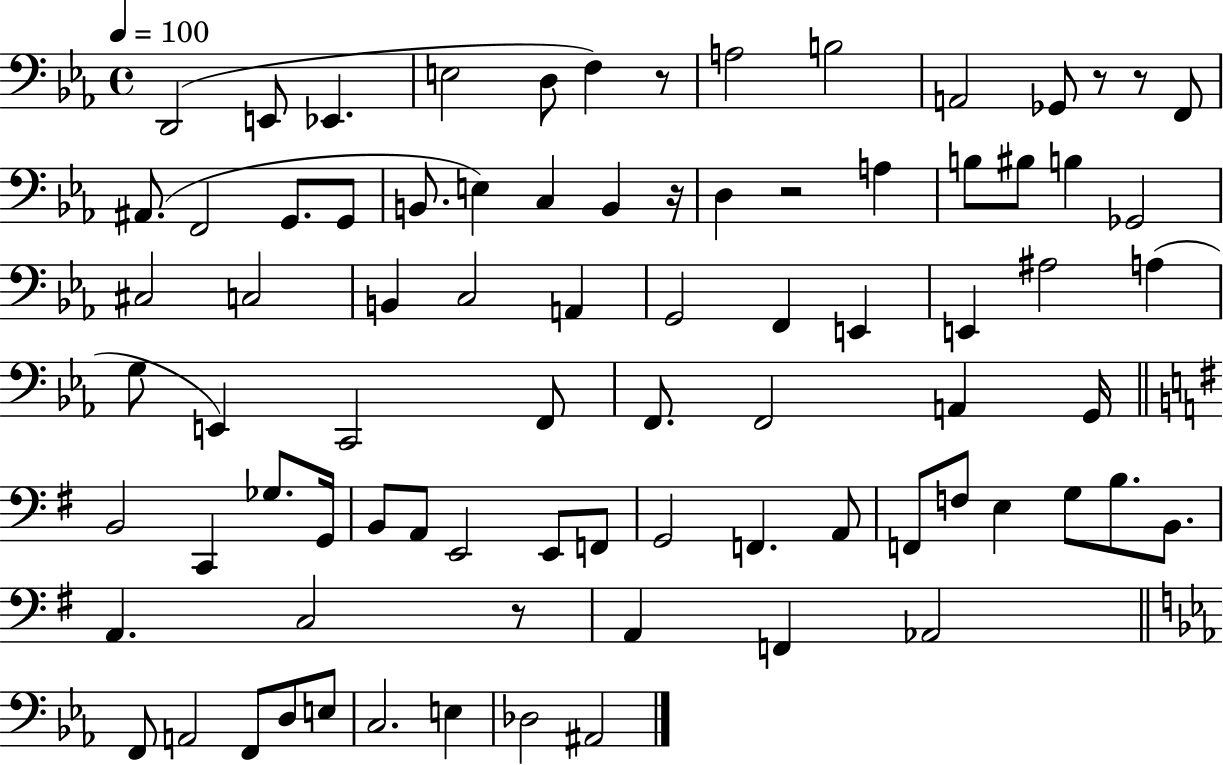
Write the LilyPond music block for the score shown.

{
  \clef bass
  \time 4/4
  \defaultTimeSignature
  \key ees \major
  \tempo 4 = 100
  d,2( e,8 ees,4. | e2 d8 f4) r8 | a2 b2 | a,2 ges,8 r8 r8 f,8 | \break ais,8.( f,2 g,8. g,8 | b,8. e4) c4 b,4 r16 | d4 r2 a4 | b8 bis8 b4 ges,2 | \break cis2 c2 | b,4 c2 a,4 | g,2 f,4 e,4 | e,4 ais2 a4( | \break g8 e,4) c,2 f,8 | f,8. f,2 a,4 g,16 | \bar "||" \break \key e \minor b,2 c,4 ges8. g,16 | b,8 a,8 e,2 e,8 f,8 | g,2 f,4. a,8 | f,8 f8 e4 g8 b8. b,8. | \break a,4. c2 r8 | a,4 f,4 aes,2 | \bar "||" \break \key c \minor f,8 a,2 f,8 d8 e8 | c2. e4 | des2 ais,2 | \bar "|."
}